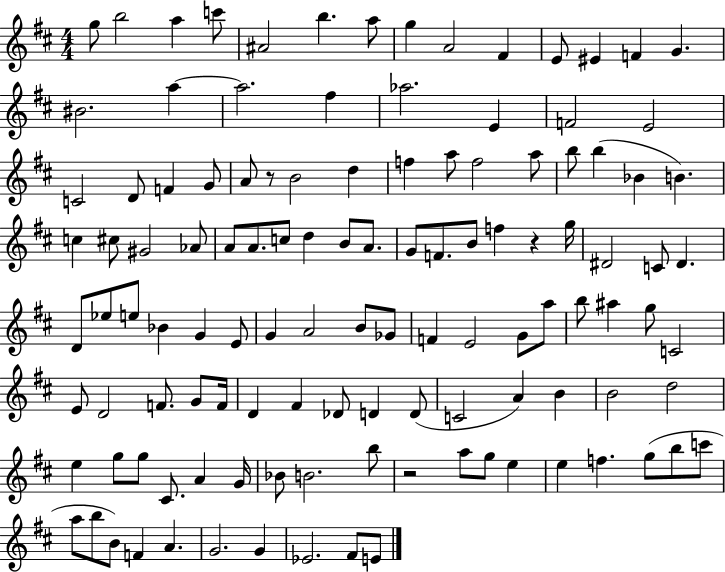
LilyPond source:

{
  \clef treble
  \numericTimeSignature
  \time 4/4
  \key d \major
  g''8 b''2 a''4 c'''8 | ais'2 b''4. a''8 | g''4 a'2 fis'4 | e'8 eis'4 f'4 g'4. | \break bis'2. a''4~ | a''2. fis''4 | aes''2. e'4 | f'2 e'2 | \break c'2 d'8 f'4 g'8 | a'8 r8 b'2 d''4 | f''4 a''8 f''2 a''8 | b''8 b''4( bes'4 b'4.) | \break c''4 cis''8 gis'2 aes'8 | a'8 a'8. c''8 d''4 b'8 a'8. | g'8 f'8. b'8 f''4 r4 g''16 | dis'2 c'8 dis'4. | \break d'8 ees''8 e''8 bes'4 g'4 e'8 | g'4 a'2 b'8 ges'8 | f'4 e'2 g'8 a''8 | b''8 ais''4 g''8 c'2 | \break e'8 d'2 f'8. g'8 f'16 | d'4 fis'4 des'8 d'4 d'8( | c'2 a'4) b'4 | b'2 d''2 | \break e''4 g''8 g''8 cis'8. a'4 g'16 | bes'8 b'2. b''8 | r2 a''8 g''8 e''4 | e''4 f''4. g''8( b''8 c'''8 | \break a''8 b''8 b'8) f'4 a'4. | g'2. g'4 | ees'2. fis'8 e'8 | \bar "|."
}